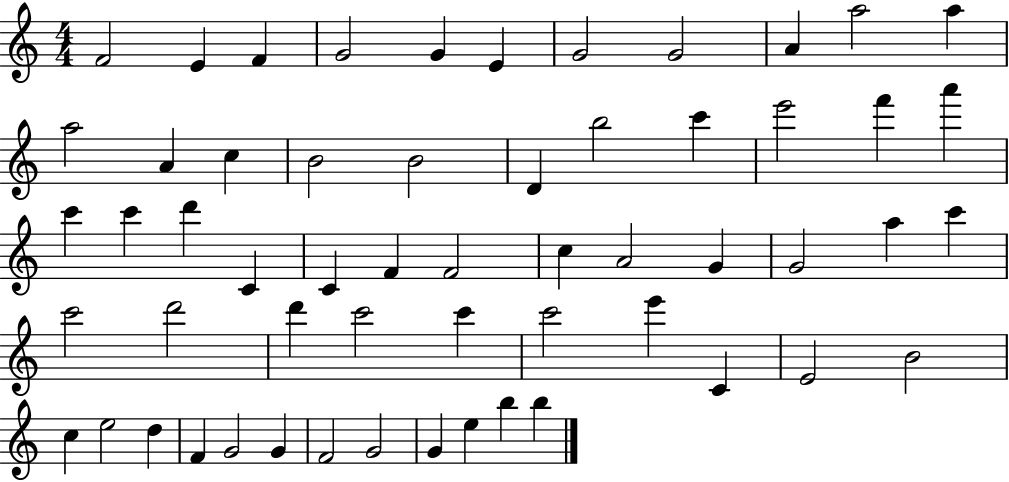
X:1
T:
M:4/4
L:1/8
K:C
F4 E2 F2 | G4 G2 E2 | G4 G4 | A2 a4 a2 |
a4 A2 c2 | B4 B4 | D2 b4 c'2 | e'4 f'2 a'2 |
c'2 c'2 d'2 C2 | C2 F2 F4 | c2 A4 G2 | G4 a2 c'2 |
c'4 d'4 | d'2 c'4 c'2 | c'4 e'2 C2 | E4 B4 |
c2 e4 d2 | F2 G4 G2 | F4 G4 | G2 e2 b2 b2 |]